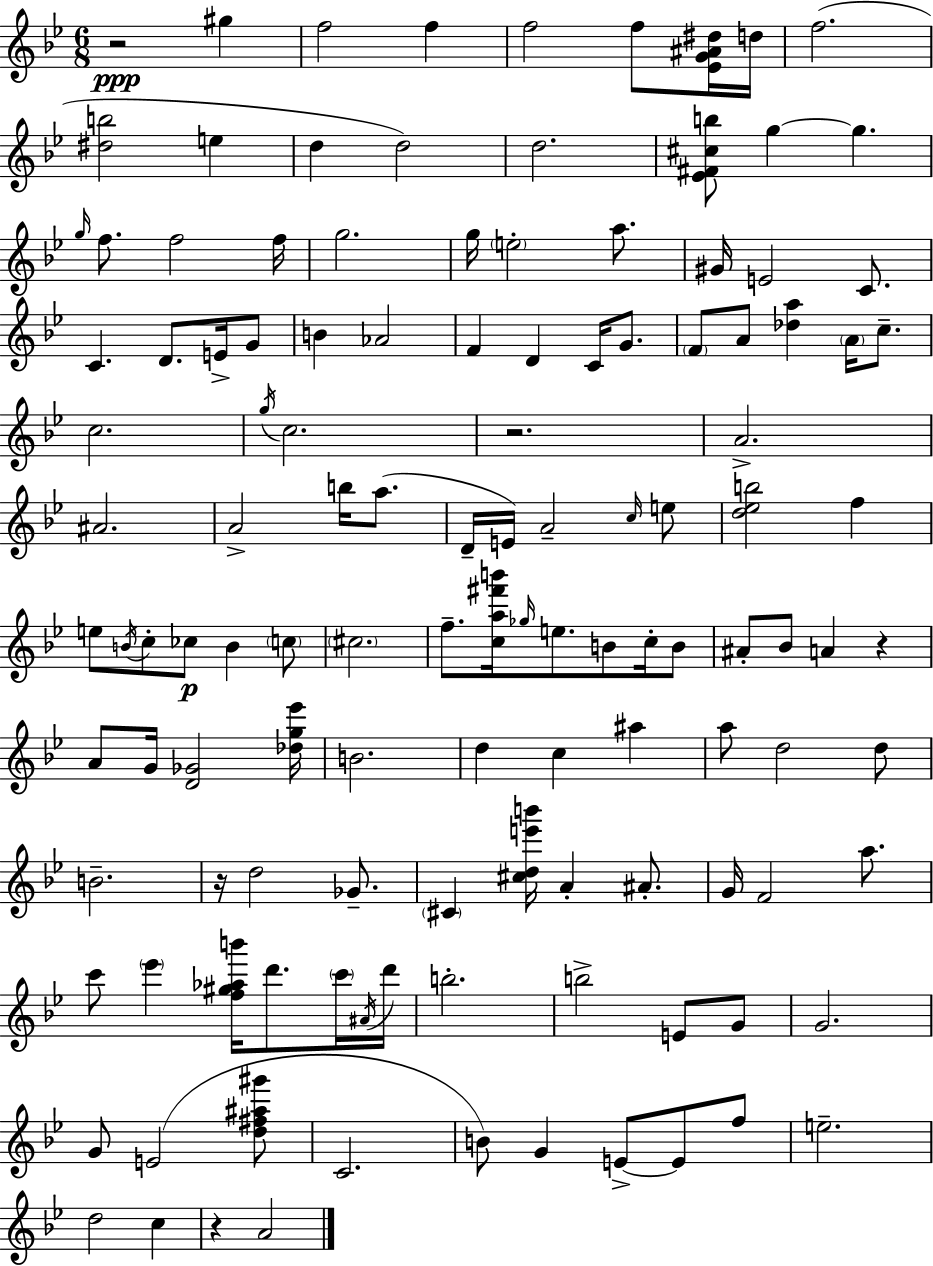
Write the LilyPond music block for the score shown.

{
  \clef treble
  \numericTimeSignature
  \time 6/8
  \key g \minor
  r2\ppp gis''4 | f''2 f''4 | f''2 f''8 <ees' g' ais' dis''>16 d''16 | f''2.( | \break <dis'' b''>2 e''4 | d''4 d''2) | d''2. | <ees' fis' cis'' b''>8 g''4~ g''4. | \break \grace { g''16 } f''8. f''2 f''16 | g''2. | g''16 \parenthesize e''2-. a''8. | gis'16 e'2 c'8. | \break c'4. d'8. e'16-> g'8 | b'4 aes'2 | f'4 d'4 c'16 g'8. | \parenthesize f'8 a'8 <des'' a''>4 \parenthesize a'16 c''8.-- | \break c''2. | \acciaccatura { g''16 } c''2. | r2. | a'2.-> | \break ais'2. | a'2-> b''16 a''8.( | d'16-- e'16) a'2-- \grace { c''16 } e''8 | <d'' ees'' b''>2 f''4 | \break e''8 \acciaccatura { b'16 } c''8-. ces''8\p b'4 \parenthesize c''8 | \parenthesize cis''2. | f''8.-- <c'' a'' fis''' b'''>16 \grace { ges''16 } e''8. b'8 c''16-. b'8 | ais'8-. bes'8 a'4 r4 | \break a'8 g'16 <d' ges'>2 <des'' g'' ees'''>16 | b'2. | d''4 c''4 ais''4 | a''8 d''2 d''8 | \break b'2.-- | r16 d''2 ges'8.-- | \parenthesize cis'4 <cis'' d'' e''' b'''>16 a'4-. ais'8.-. | g'16 f'2 a''8. | \break c'''8 \parenthesize ees'''4 <f'' gis'' aes'' b'''>16 d'''8. \parenthesize c'''16 \acciaccatura { ais'16 } d'''16 | b''2.-. | b''2-> e'8 g'8 | g'2. | \break g'8 e'2( <d'' fis'' ais'' gis'''>8 | c'2. | b'8) g'4 e'8->~ e'8 f''8 | e''2.-- | \break d''2 c''4 | r4 a'2 | \bar "|."
}